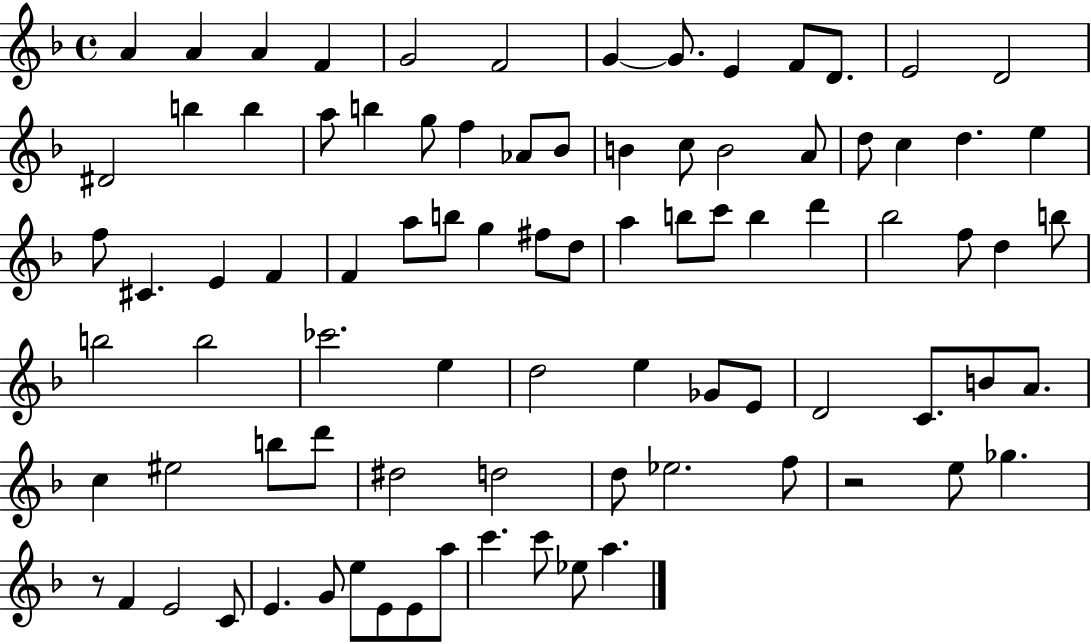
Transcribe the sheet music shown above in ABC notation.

X:1
T:
M:C
L:1/8
K:F
A2 A2 A2 F2 | G4 F4 | G2- G3/2 E2 F D3/2 | E4 D4 |
^D4 =b2 =b2 | a =b2 g f2 _A _B | =B2 c =B4 A | d c2 d3 e2 |
f ^C3 E2 F2 | F2 a =b g2 ^f d | a2 =b c' =b2 d'2 | b4 f d2 =b |
=b4 =b4 | _c'6 e2 | d4 e2 _G E | D4 C3/2 =B A3/2 |
c2 ^e4 =b d' | ^d4 =d4 | d _e6 f | z4 e _g3 |
z F2 E4 C | E3 G e E E a | c'3 c' _e a3 |]